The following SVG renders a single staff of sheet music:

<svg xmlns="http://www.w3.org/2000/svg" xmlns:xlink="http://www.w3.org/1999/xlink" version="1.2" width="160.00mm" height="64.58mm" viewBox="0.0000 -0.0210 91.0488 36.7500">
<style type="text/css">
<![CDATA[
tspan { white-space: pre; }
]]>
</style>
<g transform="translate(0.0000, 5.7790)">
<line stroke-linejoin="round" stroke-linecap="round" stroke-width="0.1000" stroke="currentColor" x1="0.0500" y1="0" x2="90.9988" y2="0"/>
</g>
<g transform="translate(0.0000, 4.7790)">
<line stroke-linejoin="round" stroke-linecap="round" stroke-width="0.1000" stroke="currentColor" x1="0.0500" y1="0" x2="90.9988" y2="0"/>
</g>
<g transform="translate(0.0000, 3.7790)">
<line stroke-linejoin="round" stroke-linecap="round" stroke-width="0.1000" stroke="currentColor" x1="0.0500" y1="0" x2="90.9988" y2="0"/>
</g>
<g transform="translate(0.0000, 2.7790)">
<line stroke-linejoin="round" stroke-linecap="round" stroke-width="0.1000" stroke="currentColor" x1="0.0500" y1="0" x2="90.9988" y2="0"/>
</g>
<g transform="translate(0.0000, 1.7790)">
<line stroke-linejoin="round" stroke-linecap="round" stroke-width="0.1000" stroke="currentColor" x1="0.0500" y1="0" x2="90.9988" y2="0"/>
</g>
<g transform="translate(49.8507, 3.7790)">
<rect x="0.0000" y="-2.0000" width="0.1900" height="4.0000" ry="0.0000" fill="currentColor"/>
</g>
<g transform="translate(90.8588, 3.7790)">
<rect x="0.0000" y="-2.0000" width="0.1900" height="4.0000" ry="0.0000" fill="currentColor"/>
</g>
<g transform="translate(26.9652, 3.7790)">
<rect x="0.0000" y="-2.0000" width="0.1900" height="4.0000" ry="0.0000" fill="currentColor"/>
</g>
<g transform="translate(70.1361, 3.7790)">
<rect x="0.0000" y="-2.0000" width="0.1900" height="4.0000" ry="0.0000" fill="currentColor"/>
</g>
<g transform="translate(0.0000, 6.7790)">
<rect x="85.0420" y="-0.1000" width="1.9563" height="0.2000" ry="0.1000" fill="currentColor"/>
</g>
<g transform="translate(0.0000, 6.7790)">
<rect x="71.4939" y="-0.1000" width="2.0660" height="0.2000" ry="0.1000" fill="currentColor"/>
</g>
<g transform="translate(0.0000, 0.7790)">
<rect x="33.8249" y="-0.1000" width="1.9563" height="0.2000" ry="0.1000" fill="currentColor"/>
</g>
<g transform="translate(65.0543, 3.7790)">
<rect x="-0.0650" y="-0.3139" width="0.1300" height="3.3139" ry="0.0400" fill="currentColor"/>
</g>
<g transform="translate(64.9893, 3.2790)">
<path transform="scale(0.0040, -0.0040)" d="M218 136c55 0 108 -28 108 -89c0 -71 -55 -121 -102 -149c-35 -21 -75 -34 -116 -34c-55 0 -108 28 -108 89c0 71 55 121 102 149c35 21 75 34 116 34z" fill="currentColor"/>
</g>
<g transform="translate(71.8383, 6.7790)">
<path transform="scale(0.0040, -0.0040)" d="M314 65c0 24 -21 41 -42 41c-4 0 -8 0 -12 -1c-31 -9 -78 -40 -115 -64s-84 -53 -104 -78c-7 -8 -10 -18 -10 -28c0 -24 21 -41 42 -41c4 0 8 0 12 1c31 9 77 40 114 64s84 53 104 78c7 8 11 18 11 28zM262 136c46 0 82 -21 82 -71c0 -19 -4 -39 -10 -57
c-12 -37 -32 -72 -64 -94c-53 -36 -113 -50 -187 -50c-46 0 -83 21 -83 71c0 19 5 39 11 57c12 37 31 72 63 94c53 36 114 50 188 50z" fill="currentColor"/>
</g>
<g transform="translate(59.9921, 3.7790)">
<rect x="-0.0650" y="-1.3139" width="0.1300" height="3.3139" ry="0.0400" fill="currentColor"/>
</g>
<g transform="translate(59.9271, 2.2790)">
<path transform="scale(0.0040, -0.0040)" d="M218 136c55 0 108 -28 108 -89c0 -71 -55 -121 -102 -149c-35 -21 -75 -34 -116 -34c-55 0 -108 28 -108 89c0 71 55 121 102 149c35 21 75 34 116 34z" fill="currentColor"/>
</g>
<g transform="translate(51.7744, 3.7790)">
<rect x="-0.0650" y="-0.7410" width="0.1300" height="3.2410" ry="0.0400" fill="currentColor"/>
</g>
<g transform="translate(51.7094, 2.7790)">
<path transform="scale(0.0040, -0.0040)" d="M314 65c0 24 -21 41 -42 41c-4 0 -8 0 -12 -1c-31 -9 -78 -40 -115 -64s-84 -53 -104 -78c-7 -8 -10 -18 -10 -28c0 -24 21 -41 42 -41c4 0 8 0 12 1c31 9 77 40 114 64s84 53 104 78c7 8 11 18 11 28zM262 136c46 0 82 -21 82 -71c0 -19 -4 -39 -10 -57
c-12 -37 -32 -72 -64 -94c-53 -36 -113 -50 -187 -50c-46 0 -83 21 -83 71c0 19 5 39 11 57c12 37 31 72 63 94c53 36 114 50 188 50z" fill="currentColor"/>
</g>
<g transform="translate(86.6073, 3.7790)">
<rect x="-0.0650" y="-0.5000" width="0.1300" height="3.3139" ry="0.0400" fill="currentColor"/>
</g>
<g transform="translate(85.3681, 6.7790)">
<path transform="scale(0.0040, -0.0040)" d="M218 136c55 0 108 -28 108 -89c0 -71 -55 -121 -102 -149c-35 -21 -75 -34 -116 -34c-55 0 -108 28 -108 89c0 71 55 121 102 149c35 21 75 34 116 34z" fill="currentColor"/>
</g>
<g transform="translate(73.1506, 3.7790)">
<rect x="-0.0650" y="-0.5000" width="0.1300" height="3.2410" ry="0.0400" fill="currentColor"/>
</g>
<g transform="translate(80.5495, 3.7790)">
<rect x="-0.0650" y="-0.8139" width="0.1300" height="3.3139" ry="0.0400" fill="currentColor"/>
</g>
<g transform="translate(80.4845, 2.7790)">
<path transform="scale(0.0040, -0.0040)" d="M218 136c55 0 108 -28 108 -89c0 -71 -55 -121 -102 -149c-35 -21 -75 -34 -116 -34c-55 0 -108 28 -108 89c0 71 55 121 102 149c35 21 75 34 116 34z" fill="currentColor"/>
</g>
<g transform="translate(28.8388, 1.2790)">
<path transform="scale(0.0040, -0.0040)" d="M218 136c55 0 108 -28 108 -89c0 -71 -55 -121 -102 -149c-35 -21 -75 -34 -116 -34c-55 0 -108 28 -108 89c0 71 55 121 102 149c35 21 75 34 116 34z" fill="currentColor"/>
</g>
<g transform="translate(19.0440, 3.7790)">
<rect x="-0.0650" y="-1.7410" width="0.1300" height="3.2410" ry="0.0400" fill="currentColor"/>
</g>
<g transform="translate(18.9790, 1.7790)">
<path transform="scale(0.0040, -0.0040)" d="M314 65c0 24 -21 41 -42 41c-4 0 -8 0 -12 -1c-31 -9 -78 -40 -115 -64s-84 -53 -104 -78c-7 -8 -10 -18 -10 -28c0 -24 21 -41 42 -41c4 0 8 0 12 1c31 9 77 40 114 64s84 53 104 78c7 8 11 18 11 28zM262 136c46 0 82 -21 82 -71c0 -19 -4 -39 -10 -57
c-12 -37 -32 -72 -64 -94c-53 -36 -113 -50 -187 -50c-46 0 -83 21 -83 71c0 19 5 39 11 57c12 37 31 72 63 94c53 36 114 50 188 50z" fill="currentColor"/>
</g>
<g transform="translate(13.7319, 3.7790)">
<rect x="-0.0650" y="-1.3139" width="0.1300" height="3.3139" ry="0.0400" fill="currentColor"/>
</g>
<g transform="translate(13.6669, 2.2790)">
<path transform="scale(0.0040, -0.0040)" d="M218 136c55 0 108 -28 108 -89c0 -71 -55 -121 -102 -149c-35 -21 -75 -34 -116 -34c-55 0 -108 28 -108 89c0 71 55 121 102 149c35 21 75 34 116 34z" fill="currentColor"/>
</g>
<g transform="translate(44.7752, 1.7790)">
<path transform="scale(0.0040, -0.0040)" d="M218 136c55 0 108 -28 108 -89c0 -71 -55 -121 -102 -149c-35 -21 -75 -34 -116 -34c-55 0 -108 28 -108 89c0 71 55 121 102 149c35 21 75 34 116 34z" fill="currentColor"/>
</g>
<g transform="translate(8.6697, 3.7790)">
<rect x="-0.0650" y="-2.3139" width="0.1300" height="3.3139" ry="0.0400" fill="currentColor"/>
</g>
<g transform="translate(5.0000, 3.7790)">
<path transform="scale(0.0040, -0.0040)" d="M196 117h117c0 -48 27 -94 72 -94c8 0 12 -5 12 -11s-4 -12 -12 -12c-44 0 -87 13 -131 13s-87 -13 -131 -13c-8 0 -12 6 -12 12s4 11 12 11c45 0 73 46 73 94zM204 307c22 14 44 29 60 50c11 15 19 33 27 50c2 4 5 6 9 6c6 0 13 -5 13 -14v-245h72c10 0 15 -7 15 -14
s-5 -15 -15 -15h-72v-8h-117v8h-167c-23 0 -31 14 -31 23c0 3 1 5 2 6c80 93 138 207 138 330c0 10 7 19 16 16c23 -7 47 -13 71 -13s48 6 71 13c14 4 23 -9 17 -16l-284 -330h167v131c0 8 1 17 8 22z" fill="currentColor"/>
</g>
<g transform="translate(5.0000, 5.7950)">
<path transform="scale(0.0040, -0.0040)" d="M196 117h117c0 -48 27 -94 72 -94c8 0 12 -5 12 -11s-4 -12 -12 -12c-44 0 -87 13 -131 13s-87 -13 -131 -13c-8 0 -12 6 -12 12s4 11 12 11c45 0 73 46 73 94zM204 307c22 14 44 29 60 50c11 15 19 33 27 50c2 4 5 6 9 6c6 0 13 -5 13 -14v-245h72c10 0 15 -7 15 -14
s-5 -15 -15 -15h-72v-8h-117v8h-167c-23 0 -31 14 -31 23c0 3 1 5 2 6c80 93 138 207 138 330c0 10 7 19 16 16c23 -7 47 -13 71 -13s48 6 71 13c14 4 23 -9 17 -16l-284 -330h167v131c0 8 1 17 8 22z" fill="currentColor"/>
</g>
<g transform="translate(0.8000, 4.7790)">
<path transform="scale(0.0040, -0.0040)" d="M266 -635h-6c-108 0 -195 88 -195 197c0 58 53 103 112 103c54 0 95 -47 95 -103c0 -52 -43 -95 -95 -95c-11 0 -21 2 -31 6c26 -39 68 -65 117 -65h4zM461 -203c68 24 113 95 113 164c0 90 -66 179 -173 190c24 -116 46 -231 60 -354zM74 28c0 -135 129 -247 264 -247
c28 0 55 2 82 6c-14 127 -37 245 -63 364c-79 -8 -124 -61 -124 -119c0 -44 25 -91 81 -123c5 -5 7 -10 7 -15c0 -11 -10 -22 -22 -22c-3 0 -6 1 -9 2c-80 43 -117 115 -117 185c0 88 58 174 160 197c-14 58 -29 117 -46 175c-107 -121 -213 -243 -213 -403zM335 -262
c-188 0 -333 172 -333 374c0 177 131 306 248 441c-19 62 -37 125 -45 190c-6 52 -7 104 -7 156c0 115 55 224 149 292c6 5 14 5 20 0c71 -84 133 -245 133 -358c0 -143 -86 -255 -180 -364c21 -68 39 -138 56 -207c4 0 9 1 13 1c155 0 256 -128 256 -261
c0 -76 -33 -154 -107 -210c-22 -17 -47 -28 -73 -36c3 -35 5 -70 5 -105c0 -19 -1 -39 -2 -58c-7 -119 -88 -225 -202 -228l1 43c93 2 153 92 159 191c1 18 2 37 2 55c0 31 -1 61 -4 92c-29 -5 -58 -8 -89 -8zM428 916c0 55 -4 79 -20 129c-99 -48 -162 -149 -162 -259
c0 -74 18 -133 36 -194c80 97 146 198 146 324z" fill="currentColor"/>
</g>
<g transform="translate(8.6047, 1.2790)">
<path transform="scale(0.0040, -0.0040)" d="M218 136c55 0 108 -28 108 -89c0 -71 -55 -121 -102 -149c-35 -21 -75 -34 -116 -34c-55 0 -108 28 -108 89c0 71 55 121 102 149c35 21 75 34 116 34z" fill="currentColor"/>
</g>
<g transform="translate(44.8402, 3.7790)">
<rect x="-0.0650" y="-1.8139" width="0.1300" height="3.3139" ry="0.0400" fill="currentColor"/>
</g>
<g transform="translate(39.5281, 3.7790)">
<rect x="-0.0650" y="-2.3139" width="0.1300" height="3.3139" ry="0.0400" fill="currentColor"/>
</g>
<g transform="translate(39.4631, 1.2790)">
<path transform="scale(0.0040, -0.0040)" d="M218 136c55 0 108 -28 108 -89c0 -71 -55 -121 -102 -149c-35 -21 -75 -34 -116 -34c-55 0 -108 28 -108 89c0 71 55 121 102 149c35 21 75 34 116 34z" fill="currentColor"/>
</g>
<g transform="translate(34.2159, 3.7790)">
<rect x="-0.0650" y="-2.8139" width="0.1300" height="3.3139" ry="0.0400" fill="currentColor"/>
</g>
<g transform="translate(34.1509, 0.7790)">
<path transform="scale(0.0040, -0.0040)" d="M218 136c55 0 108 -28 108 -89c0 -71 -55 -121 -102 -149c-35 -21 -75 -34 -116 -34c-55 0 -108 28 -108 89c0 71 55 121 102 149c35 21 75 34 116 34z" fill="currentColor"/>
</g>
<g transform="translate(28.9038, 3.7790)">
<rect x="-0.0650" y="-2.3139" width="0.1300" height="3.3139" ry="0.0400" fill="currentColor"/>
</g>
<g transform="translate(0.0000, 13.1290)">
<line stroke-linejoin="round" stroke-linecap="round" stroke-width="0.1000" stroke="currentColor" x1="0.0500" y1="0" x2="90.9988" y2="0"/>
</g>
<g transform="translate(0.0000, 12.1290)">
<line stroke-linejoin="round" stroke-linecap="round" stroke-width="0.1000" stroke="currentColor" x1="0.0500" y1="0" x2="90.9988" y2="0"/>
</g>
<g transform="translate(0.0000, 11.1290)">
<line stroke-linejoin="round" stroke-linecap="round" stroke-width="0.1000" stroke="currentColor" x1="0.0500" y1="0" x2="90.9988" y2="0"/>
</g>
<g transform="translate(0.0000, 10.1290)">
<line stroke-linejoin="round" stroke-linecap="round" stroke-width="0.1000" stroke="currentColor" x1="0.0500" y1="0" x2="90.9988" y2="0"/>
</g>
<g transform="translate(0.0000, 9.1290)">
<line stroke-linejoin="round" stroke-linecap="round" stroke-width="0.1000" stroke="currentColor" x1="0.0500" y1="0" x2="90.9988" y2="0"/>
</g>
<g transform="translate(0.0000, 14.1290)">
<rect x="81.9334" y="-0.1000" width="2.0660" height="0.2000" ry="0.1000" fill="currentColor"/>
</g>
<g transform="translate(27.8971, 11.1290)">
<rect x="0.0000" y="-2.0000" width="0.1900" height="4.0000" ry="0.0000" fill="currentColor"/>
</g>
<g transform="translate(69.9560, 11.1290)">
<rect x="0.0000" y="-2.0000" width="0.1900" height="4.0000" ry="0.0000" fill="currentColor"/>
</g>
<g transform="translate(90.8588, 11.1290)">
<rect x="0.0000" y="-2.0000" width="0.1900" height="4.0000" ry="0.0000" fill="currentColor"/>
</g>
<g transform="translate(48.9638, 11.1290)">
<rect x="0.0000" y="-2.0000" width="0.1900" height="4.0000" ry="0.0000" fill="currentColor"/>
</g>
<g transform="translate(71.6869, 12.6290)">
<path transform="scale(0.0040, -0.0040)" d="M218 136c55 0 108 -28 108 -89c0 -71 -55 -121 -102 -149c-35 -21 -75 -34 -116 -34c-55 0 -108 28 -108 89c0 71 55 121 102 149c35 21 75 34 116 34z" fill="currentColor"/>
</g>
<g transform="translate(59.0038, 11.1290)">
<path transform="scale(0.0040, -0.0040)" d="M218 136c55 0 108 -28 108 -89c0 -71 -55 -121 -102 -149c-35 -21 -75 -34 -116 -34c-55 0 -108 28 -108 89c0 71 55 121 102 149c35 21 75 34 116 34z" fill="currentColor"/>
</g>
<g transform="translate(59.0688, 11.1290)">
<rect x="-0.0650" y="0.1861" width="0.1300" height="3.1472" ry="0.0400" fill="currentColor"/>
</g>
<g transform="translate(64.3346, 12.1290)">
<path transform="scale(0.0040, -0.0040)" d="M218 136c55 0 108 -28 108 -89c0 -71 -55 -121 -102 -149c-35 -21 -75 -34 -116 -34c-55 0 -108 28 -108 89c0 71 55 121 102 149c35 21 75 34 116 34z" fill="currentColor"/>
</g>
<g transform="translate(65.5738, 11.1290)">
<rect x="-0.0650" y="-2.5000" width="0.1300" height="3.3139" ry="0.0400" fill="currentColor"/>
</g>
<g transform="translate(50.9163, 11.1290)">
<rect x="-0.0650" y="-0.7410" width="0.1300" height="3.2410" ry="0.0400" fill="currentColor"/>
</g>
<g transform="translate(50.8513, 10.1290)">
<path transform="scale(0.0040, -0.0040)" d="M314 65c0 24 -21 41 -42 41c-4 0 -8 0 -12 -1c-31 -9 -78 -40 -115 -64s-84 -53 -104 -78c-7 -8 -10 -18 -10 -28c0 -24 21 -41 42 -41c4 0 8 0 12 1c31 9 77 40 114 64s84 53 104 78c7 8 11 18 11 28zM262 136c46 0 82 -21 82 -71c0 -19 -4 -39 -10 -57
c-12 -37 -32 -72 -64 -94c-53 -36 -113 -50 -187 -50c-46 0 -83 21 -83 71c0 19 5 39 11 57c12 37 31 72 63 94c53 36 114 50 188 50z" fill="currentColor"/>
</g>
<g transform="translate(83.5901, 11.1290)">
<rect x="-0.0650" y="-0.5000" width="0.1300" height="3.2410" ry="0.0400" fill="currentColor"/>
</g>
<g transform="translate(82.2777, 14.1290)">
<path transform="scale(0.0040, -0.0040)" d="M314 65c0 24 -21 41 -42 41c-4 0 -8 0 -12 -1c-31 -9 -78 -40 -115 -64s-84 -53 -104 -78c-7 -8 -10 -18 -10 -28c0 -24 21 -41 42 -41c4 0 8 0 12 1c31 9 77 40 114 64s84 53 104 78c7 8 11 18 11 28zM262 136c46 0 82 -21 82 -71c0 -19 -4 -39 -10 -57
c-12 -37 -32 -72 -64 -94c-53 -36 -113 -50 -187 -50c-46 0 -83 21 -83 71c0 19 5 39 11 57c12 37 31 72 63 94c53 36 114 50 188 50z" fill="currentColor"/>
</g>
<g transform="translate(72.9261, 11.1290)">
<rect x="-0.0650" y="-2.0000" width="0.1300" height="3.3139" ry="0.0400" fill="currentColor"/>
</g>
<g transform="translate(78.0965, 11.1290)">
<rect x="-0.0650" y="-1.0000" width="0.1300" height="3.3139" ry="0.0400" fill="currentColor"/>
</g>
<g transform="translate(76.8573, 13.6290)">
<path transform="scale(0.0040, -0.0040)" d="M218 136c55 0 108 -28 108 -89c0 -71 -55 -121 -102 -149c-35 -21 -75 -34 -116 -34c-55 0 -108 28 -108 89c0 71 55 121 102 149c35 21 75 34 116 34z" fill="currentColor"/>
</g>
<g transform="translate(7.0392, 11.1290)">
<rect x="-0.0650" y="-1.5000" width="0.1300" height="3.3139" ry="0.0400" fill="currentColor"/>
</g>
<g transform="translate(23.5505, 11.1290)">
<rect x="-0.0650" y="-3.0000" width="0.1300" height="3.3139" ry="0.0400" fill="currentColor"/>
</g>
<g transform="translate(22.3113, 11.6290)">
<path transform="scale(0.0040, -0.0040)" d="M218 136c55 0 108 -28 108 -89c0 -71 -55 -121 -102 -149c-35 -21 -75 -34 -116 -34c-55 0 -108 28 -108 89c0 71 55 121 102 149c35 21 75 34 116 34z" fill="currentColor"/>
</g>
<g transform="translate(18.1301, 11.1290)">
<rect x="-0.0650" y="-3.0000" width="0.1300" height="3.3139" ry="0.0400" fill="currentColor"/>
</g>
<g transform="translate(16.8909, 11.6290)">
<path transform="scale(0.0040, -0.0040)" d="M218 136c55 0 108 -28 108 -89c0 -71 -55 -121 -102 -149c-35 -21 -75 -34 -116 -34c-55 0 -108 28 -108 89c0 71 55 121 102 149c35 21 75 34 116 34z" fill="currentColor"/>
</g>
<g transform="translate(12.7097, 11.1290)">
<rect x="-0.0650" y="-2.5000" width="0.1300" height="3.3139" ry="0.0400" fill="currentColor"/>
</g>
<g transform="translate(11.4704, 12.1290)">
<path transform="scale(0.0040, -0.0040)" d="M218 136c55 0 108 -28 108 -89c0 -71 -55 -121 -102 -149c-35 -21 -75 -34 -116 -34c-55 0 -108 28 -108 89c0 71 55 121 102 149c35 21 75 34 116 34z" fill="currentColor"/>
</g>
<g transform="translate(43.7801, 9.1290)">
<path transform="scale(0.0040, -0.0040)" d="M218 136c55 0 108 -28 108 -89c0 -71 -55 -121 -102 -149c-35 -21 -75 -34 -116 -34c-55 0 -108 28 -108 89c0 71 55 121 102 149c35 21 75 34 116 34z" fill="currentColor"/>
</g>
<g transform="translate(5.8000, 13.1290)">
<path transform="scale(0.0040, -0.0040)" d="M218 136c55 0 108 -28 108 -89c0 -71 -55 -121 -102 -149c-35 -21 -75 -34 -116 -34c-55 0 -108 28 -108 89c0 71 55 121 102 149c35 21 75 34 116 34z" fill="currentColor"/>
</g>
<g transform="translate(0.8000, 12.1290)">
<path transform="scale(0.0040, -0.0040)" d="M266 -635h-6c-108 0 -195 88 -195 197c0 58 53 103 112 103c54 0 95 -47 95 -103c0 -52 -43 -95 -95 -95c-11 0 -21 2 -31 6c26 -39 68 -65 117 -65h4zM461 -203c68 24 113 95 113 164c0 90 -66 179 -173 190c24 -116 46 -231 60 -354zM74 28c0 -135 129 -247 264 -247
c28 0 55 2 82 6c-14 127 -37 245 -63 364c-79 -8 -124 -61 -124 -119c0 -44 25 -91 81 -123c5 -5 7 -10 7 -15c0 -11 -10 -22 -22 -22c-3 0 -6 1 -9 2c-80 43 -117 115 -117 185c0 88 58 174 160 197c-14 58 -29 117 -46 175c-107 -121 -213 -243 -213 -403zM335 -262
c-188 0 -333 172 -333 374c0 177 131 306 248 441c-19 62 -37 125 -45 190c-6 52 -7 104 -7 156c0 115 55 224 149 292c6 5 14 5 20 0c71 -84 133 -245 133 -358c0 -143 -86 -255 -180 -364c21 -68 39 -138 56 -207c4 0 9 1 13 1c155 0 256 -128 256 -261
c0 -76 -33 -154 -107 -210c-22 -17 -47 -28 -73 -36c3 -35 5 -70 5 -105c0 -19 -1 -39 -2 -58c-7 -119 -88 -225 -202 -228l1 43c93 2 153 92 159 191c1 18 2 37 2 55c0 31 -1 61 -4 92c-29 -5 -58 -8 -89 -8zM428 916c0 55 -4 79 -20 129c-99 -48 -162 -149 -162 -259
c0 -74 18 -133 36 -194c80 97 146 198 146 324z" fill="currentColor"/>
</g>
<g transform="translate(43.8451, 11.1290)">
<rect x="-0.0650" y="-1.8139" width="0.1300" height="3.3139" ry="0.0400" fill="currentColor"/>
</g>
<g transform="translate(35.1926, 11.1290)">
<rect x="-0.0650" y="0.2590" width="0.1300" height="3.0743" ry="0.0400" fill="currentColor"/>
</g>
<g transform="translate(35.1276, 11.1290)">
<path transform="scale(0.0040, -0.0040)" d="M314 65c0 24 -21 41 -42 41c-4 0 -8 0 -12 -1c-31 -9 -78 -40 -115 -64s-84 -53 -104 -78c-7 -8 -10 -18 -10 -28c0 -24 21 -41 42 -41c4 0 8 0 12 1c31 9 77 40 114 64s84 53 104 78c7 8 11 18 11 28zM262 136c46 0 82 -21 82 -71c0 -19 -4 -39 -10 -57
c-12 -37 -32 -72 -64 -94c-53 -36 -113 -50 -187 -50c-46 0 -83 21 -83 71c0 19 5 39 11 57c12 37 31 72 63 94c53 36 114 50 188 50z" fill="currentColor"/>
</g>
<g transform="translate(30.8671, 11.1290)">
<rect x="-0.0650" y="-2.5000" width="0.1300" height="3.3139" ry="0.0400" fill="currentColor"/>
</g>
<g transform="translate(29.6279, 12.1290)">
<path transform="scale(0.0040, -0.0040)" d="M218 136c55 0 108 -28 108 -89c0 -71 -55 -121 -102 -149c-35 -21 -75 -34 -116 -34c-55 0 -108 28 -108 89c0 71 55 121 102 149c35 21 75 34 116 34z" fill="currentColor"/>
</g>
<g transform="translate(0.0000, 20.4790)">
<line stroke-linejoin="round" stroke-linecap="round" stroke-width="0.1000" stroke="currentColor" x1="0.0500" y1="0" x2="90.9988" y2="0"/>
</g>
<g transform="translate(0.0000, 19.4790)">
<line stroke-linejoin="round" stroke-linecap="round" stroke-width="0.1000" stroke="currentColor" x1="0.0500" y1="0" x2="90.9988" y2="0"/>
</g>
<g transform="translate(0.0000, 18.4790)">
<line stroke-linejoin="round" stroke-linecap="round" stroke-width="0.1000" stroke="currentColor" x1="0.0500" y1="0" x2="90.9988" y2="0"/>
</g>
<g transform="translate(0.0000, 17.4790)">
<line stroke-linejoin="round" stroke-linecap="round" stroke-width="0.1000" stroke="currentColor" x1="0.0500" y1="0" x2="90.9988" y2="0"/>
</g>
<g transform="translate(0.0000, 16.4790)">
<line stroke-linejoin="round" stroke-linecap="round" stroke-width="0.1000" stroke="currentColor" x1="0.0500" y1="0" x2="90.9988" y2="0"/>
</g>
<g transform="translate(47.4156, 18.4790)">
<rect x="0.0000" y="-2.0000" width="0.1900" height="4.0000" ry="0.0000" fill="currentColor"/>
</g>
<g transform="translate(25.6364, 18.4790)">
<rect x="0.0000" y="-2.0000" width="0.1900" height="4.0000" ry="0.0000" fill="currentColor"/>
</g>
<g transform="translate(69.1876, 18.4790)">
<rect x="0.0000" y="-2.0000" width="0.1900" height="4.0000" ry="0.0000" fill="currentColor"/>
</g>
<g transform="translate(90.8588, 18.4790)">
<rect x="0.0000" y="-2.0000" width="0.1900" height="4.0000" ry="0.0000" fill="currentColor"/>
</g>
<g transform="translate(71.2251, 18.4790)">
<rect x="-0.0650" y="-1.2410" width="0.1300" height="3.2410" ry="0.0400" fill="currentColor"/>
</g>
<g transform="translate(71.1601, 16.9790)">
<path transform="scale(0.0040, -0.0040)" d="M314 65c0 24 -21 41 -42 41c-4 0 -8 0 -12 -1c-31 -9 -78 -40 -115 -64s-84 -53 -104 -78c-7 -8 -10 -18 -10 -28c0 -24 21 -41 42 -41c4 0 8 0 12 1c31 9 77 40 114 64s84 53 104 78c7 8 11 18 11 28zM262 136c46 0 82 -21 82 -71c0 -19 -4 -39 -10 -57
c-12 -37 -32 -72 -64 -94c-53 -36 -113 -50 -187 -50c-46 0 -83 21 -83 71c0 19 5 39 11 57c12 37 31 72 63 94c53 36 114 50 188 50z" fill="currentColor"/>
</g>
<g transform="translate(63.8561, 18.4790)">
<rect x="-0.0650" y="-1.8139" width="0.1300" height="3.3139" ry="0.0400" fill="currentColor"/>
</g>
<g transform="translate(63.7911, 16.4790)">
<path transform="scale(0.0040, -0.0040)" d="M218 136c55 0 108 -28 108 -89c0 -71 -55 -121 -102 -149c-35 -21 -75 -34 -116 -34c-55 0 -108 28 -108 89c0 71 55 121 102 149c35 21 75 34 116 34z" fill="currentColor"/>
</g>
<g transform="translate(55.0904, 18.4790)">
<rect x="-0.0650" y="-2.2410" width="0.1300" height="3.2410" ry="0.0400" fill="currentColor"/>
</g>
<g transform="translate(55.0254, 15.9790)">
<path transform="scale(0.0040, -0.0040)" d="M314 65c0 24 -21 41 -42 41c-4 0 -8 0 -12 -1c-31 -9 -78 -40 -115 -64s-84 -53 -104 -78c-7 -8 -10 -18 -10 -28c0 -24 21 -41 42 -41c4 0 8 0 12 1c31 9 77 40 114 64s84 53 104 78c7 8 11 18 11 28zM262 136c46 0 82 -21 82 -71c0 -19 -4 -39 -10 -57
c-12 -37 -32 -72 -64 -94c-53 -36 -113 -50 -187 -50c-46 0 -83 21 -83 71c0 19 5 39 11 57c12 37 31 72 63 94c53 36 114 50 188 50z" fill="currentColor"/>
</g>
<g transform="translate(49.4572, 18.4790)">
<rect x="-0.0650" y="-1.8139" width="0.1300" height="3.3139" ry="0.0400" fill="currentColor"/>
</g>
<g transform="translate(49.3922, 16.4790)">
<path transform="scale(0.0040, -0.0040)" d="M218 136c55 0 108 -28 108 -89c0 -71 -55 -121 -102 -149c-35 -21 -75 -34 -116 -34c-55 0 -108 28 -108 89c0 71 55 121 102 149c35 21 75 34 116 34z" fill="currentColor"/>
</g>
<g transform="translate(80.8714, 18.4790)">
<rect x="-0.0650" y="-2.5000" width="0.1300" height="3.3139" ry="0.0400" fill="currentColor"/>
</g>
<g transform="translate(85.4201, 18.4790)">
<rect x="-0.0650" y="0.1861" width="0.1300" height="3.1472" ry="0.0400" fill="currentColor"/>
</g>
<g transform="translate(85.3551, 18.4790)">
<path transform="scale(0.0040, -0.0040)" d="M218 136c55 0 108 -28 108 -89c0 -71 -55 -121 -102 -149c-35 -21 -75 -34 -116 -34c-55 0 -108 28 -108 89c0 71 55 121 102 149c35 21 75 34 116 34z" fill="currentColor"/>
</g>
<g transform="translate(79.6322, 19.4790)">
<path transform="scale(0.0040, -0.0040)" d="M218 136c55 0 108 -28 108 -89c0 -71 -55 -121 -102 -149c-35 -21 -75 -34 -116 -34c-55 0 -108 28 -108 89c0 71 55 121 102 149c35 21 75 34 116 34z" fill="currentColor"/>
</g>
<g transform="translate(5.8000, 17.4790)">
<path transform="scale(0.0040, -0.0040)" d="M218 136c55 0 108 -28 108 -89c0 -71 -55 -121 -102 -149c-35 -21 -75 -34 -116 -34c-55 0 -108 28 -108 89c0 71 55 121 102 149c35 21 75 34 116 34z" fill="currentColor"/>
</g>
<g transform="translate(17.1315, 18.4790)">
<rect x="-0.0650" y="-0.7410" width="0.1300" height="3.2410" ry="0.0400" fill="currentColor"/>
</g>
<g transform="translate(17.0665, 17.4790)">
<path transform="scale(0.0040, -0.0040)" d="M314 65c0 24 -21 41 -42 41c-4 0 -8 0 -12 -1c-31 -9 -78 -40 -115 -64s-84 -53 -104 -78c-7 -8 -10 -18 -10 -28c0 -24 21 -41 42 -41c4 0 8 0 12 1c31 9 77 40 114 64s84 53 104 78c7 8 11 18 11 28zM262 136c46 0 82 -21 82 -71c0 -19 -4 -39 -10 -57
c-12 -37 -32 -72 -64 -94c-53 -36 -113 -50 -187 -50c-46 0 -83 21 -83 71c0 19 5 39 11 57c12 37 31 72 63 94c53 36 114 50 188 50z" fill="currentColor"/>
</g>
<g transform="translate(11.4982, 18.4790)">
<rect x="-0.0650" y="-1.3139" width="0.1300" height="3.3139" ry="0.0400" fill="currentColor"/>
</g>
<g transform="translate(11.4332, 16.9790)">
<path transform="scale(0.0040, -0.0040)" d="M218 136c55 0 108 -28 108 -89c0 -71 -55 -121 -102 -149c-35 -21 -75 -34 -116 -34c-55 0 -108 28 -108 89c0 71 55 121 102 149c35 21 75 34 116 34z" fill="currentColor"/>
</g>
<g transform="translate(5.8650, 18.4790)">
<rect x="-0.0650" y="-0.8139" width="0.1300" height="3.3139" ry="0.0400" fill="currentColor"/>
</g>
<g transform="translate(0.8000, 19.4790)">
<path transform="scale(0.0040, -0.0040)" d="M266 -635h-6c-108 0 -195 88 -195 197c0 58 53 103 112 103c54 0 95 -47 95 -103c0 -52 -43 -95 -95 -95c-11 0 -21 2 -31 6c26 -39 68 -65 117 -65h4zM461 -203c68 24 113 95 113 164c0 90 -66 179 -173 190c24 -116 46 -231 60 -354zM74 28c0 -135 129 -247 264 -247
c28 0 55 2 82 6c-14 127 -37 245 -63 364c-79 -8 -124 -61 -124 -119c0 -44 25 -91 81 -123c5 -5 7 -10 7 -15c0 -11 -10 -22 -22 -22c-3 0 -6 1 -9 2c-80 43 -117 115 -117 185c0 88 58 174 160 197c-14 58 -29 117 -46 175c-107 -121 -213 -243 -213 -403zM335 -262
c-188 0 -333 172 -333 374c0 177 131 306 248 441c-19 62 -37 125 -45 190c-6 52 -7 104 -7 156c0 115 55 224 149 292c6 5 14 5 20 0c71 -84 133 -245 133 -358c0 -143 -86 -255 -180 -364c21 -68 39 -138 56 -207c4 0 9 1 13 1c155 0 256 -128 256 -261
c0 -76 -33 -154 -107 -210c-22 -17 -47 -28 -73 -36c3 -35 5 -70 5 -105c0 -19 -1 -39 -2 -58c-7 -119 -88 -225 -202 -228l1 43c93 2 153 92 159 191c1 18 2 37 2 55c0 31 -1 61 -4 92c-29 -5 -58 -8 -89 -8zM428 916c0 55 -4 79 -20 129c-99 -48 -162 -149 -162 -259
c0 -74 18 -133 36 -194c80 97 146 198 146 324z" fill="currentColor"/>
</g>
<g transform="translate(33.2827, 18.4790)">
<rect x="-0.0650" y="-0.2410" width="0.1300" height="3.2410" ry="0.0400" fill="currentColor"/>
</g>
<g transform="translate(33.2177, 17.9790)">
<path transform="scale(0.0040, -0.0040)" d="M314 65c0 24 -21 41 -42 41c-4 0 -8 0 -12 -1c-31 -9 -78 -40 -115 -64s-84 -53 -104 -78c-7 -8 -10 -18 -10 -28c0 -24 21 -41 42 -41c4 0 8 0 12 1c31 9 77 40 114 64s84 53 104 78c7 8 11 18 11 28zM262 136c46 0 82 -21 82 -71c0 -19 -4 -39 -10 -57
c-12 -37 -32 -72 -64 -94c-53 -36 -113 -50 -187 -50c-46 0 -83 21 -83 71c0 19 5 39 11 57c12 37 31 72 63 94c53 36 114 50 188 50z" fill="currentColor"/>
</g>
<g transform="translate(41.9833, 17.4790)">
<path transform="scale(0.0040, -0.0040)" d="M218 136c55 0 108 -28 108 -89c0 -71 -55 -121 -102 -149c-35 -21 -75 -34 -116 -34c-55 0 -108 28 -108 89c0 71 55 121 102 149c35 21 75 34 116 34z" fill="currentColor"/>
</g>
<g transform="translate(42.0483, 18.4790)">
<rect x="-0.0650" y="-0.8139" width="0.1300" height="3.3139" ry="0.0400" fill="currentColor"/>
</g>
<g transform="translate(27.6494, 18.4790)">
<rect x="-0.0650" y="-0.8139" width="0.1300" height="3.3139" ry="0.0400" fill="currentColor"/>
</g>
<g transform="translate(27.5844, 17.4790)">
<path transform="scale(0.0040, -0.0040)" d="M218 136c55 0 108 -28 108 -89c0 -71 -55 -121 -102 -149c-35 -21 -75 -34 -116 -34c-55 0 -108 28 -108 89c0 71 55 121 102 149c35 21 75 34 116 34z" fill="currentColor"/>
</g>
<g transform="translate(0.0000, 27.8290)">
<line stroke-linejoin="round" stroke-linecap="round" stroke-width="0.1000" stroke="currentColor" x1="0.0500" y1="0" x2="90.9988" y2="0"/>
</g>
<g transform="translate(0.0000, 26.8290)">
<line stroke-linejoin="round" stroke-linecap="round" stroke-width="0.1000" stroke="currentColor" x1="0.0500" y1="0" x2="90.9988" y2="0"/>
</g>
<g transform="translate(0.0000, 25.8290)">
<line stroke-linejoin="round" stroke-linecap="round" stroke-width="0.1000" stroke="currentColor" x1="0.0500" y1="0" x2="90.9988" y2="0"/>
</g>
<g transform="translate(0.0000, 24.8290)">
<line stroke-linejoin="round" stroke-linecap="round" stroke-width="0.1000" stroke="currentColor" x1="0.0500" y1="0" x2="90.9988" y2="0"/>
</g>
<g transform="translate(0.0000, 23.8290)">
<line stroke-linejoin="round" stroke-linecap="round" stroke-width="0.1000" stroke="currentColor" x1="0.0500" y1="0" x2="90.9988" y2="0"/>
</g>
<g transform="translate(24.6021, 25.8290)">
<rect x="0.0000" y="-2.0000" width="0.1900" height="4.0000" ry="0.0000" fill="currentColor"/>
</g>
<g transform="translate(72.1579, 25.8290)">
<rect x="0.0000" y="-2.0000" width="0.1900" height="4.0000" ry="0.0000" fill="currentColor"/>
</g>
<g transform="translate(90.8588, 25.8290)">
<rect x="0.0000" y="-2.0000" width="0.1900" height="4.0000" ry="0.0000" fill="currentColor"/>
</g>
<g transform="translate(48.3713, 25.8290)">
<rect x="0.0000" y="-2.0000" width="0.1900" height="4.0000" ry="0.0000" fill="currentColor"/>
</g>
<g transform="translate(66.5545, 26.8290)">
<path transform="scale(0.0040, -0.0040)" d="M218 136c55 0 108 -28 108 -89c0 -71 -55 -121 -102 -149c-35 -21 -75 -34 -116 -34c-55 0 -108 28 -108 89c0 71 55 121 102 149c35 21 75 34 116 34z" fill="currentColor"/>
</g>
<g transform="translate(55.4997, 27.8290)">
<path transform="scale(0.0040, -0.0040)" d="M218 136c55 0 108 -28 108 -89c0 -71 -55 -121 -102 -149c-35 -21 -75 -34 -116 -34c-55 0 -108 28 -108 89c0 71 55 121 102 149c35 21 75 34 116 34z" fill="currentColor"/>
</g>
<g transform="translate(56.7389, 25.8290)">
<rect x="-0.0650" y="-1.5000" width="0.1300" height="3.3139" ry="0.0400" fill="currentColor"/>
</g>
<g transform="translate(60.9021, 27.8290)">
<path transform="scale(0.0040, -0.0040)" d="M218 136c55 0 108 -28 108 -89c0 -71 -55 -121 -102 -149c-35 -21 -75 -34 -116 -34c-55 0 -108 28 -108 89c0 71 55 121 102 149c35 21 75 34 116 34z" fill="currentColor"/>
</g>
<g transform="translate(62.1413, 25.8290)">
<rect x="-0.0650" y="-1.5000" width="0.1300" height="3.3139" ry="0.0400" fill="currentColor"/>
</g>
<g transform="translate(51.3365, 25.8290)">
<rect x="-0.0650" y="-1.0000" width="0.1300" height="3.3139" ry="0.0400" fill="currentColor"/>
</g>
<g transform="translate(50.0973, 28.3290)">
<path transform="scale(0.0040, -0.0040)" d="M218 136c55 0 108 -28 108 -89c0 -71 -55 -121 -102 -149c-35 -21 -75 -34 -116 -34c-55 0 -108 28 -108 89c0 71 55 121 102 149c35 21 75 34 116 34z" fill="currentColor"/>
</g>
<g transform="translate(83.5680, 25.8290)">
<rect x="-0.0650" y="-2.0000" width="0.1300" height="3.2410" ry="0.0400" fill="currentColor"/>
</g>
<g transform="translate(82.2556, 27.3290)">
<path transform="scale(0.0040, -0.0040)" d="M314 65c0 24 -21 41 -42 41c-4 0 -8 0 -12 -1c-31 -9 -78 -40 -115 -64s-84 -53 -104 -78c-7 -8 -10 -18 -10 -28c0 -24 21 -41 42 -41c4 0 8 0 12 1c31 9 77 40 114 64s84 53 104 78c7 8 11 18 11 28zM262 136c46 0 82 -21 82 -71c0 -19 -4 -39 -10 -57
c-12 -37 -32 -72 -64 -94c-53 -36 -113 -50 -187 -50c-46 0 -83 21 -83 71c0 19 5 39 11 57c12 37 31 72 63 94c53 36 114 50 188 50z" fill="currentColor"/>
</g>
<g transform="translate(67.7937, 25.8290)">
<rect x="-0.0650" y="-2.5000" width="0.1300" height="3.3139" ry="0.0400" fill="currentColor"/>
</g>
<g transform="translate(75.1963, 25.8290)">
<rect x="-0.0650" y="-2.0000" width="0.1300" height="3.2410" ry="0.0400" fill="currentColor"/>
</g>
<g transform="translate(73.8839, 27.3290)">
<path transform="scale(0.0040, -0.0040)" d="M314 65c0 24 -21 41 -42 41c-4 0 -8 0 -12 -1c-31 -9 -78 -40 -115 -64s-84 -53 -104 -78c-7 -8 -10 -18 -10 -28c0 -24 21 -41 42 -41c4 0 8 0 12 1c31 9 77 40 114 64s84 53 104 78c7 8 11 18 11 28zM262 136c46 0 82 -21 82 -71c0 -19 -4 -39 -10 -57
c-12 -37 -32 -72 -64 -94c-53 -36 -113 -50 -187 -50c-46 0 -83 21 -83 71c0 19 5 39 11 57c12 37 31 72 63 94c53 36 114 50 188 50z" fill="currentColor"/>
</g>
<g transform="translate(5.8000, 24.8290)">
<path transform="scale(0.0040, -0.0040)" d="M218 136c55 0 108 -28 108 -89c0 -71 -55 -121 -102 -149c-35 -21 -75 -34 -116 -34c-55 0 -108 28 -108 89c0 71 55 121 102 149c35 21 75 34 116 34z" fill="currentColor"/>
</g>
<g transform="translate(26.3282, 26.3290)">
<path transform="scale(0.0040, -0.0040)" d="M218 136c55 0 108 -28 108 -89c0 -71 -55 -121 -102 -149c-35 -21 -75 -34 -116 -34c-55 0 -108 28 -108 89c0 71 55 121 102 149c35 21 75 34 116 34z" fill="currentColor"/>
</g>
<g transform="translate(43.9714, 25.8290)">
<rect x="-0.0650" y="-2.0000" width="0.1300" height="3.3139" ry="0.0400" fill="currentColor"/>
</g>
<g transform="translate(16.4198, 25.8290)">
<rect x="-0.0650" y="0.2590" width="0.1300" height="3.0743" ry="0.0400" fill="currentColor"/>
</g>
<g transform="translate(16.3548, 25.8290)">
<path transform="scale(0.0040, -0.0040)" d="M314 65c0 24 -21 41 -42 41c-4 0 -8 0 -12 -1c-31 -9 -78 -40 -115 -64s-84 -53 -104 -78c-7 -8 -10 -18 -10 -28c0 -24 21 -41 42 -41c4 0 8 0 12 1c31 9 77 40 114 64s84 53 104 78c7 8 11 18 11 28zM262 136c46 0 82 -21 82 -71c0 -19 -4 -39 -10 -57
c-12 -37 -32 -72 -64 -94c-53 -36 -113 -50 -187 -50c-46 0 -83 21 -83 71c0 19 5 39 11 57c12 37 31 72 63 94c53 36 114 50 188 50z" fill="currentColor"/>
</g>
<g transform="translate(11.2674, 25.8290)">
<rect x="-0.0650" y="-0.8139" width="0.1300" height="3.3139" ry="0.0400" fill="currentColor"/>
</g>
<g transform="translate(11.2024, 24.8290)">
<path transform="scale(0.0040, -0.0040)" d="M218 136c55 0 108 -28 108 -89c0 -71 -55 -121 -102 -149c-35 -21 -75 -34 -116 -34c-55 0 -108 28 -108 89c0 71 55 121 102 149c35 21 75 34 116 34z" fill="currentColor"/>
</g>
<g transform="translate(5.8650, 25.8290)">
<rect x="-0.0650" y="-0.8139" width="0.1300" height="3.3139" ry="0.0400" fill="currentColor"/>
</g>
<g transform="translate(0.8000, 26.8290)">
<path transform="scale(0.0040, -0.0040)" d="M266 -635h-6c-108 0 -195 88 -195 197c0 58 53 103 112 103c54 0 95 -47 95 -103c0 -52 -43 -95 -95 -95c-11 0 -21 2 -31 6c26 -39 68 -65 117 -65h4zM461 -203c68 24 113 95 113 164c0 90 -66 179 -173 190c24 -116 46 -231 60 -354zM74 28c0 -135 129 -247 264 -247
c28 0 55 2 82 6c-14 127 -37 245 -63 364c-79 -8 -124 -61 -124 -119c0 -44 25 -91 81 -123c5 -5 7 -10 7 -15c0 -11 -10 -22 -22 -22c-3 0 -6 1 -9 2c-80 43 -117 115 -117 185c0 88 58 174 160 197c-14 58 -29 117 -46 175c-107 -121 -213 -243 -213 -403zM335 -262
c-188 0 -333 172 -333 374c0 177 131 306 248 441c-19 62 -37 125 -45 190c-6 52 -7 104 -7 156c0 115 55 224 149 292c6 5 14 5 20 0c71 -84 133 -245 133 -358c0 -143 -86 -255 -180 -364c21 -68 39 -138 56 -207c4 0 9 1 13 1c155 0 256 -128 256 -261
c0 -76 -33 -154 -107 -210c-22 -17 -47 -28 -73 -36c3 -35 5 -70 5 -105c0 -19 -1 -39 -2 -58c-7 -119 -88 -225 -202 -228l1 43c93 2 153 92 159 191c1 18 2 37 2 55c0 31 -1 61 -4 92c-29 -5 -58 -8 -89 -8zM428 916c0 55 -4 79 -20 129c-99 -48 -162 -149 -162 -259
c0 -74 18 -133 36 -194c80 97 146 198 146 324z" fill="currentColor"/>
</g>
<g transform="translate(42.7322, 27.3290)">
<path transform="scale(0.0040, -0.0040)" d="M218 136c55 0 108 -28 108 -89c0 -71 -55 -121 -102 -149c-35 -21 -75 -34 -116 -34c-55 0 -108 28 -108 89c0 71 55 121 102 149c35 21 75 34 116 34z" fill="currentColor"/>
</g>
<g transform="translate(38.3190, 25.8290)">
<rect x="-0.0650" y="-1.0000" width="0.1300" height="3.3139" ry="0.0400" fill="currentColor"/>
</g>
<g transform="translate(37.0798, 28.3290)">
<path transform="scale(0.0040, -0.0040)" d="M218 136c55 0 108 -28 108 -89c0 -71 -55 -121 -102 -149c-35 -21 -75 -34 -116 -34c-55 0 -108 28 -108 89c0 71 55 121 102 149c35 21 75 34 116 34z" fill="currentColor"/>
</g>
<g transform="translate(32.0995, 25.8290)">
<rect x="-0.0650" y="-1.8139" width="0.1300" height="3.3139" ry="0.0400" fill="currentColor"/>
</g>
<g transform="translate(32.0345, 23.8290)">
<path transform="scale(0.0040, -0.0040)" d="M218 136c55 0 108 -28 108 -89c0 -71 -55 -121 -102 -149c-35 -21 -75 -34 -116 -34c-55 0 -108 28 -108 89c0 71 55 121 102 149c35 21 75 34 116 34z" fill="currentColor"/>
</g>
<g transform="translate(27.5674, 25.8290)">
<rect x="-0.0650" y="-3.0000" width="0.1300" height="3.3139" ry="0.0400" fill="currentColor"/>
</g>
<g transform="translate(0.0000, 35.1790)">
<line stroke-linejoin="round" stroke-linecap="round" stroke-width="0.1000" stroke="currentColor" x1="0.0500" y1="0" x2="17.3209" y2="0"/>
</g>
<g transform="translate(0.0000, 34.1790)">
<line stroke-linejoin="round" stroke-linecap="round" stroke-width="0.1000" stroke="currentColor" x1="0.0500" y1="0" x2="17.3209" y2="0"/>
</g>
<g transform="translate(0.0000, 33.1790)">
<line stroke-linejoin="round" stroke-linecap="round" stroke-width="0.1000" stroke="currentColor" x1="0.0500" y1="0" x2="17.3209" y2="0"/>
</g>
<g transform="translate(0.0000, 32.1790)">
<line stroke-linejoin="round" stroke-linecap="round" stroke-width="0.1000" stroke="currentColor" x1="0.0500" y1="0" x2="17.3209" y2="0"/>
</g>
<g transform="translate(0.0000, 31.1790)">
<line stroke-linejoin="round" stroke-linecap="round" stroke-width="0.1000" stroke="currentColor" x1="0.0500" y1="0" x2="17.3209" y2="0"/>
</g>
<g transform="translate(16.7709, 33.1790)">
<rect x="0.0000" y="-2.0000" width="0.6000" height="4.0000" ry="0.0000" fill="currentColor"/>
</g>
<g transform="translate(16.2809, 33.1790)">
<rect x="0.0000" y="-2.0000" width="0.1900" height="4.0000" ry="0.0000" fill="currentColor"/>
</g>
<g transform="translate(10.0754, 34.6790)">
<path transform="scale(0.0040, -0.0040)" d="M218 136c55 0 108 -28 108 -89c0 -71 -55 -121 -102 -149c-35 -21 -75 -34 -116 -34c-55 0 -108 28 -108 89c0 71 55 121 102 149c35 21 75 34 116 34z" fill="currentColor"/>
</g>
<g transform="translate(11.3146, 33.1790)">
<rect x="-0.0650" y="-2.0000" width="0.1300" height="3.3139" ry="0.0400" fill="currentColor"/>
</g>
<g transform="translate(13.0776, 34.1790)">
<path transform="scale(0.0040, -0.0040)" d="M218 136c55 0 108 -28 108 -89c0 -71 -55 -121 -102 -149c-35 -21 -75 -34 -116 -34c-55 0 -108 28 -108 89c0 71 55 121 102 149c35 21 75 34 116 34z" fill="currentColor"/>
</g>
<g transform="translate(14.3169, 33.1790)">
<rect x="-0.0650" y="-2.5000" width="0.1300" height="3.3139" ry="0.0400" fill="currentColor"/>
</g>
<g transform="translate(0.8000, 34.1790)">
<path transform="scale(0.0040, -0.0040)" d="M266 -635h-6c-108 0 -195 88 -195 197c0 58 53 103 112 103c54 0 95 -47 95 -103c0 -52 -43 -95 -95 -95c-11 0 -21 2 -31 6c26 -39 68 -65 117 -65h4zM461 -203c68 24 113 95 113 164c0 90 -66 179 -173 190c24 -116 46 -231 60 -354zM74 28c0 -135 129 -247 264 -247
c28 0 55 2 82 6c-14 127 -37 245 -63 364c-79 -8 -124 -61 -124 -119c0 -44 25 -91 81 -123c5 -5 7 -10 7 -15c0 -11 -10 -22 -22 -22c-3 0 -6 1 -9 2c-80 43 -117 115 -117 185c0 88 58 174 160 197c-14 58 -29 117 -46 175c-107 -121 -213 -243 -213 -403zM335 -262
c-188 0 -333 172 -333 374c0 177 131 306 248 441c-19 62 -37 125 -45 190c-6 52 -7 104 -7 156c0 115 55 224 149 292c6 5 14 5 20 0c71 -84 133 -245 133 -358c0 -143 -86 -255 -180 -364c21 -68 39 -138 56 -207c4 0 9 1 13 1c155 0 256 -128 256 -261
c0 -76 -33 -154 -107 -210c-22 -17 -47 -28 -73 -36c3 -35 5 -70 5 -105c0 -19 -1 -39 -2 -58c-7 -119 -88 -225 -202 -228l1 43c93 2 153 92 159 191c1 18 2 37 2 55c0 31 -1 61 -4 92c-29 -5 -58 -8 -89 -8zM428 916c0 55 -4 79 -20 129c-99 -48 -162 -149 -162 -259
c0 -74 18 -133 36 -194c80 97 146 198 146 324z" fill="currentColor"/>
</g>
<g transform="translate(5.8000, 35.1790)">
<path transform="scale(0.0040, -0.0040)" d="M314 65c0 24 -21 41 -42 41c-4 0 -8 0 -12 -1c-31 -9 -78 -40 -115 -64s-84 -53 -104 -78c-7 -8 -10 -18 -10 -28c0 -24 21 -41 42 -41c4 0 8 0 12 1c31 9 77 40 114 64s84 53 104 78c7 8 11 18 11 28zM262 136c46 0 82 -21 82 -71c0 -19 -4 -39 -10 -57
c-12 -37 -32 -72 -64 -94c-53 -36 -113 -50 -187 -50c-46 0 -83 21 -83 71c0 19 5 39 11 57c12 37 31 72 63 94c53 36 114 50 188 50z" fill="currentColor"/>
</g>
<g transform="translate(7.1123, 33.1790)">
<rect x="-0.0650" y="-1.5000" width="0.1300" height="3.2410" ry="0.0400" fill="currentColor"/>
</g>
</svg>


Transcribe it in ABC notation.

X:1
T:
M:4/4
L:1/8
K:C
g2 e2 f4 | g2 a2 g2 f2 | d4 e2 c2 | C4 d2 C2 |
E2 G2 A2 A2 | G2 B4 f2 | d4 B2 G2 | F2 D2 C4 |
d2 e2 d4 | d2 c4 d2 | f2 g4 f2 | e4 G2 B2 |
d2 d2 B4 | A2 f2 D2 F2 | D2 E2 E2 G2 | F4 F4 |
E4 F2 G2 |]